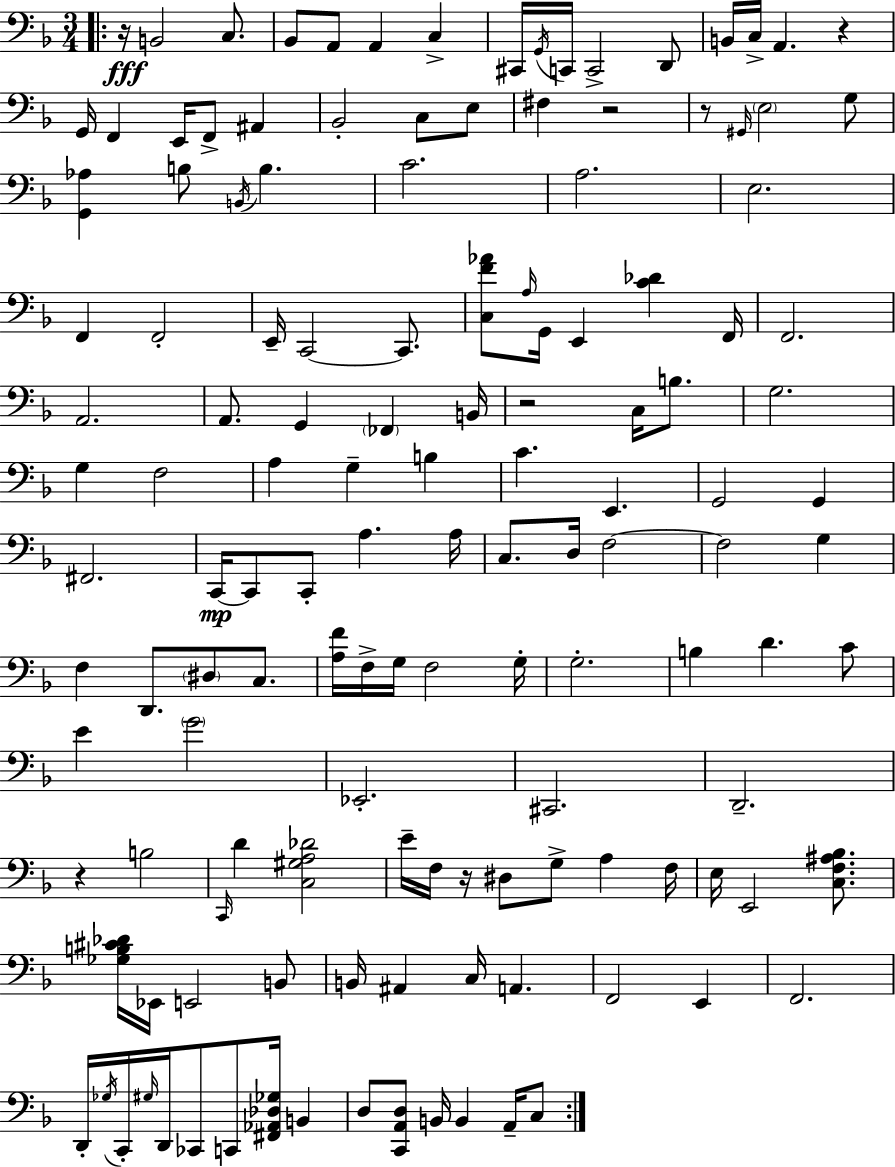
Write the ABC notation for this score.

X:1
T:
M:3/4
L:1/8
K:Dm clef=bass
|: !fff!z/2 =B,,4 C,3/2 | B,, A,, A,,2 !accent!C,2 | ^C,,/2 {/G,,/2} =C,,/2 !accent!=C,,4 D,, | =B,,/2 !accent!C,/2 A,,3 z2 |
G,,/2 F,,2 E,,/2 !accent!F,, ^A,,2 | .B,,4 C, E, | ^F,2 z4 | z {^G,,/2} E,4 =G, |
[G,,_A,]2 =B, {/=B,,/2} =B,3 | C6 | A,6 | E,6 |
F,,2 .F,,4 | !tenuto!E,,/2 C,,4- C,,3/2 | [C,F_A] {=A,/2} G,,/2 E,,2 [C_D]2 F,,/2 | F,,6 |
A,,6 | A,,3/2 G,,2 _F,,2 =B,,/2 | z4 C,/2 =B,3/2 | G,6 |
G,2 F,4 | A,2 !tenuto!G,2 =B,2 | C3 E,,3 | G,,4 G,,2 |
^F,,6 | !mp!C,,/2- C,, .C,, A,3 A,/2 | C,3/2 D,/2 F,4- | F,4 G,2 |
F,2 D,,3/2 ^D, C,3/2 | [A,F]/2 !accent!F,/2 G,/2 F,4 .G,/2 | .G,6 | =B,2 D3 C |
E2 G4 | ._E,,6 | ^C,,6 | !tenuto!D,,6 |
z2 =B,4 | {C,,/2} D2 [C,^G,A,_D]4 | !tenuto!E/2 F,/2 z/2 ^D, !accent!G, A,2 F,/2 | E,/2 E,,4 [C,F,^A,B,]3/2 |
[_G,=B,^C_D]/2 _E,,/2 =E,,4 =B,, | =B,,/2 ^A,,2 C,/2 =A,,3 | F,,4 E,,2 | F,,6 |
.D,,/2 {/_G,/2} .C,,/2 {^G,/2} D,,/2 _C,, =C,, [^F,,_A,,_D,_G,]/2 =B,,2 | D, [C,,A,,D,] =B,,/2 =B,,2 !tenuto!A,,/2 C, :|